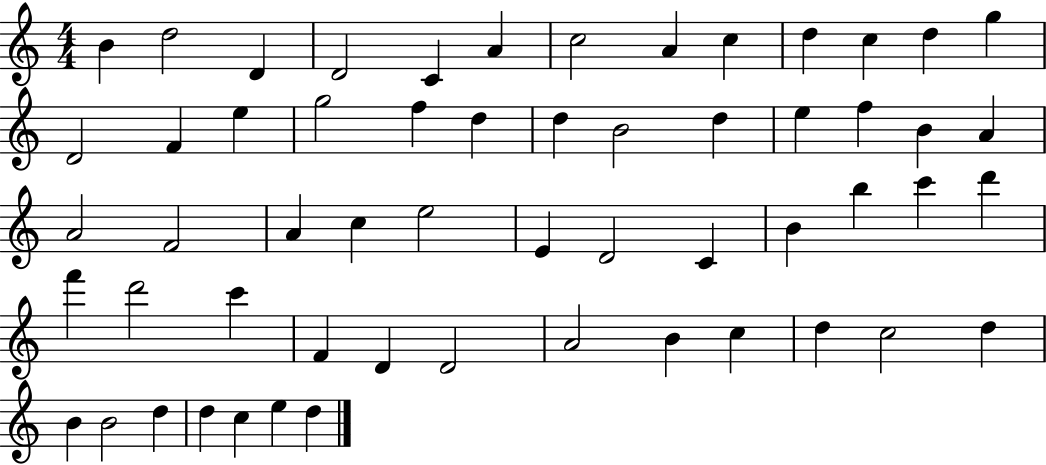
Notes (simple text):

B4/q D5/h D4/q D4/h C4/q A4/q C5/h A4/q C5/q D5/q C5/q D5/q G5/q D4/h F4/q E5/q G5/h F5/q D5/q D5/q B4/h D5/q E5/q F5/q B4/q A4/q A4/h F4/h A4/q C5/q E5/h E4/q D4/h C4/q B4/q B5/q C6/q D6/q F6/q D6/h C6/q F4/q D4/q D4/h A4/h B4/q C5/q D5/q C5/h D5/q B4/q B4/h D5/q D5/q C5/q E5/q D5/q